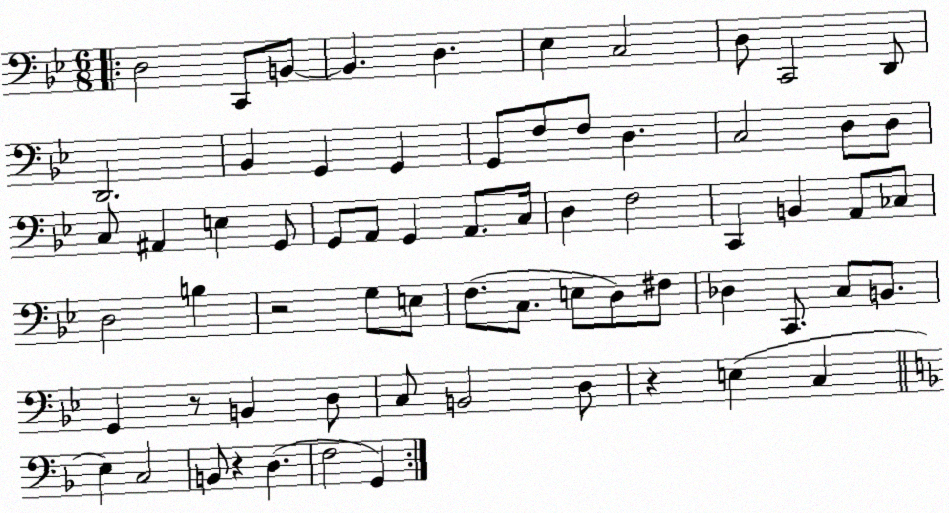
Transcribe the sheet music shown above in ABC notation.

X:1
T:
M:6/8
L:1/8
K:Bb clef=bass
|: D,4 C,, =B,,- | =B,,3 D,3 | E,2 C,4 | D, C,,4 D,, |
D,,6 | B,,2 G,,2 G,,2 | G,, F, F, D,3 | C,4 D, D, |
C, ^A,,2 =E,2 G,, | G,, A,, G,,2 A,,3/2 C,/2 | D,2 F,4 | C,,2 =B,,2 A,, _C, |
D,4 =B,2 | z4 G, =E, | (F,3/2 C,3/2 =E, D,) ^F, | _D,2 C,,3/2 C, =B,,3/2 |
G,,2 z =B,,2 D, | C, =B,,4 D, | z2 (=E,2 C,2 ||
K:F clef=bass
E,2) C,4 | =B,, z2 (D,3 | F,4 G,,2) :|